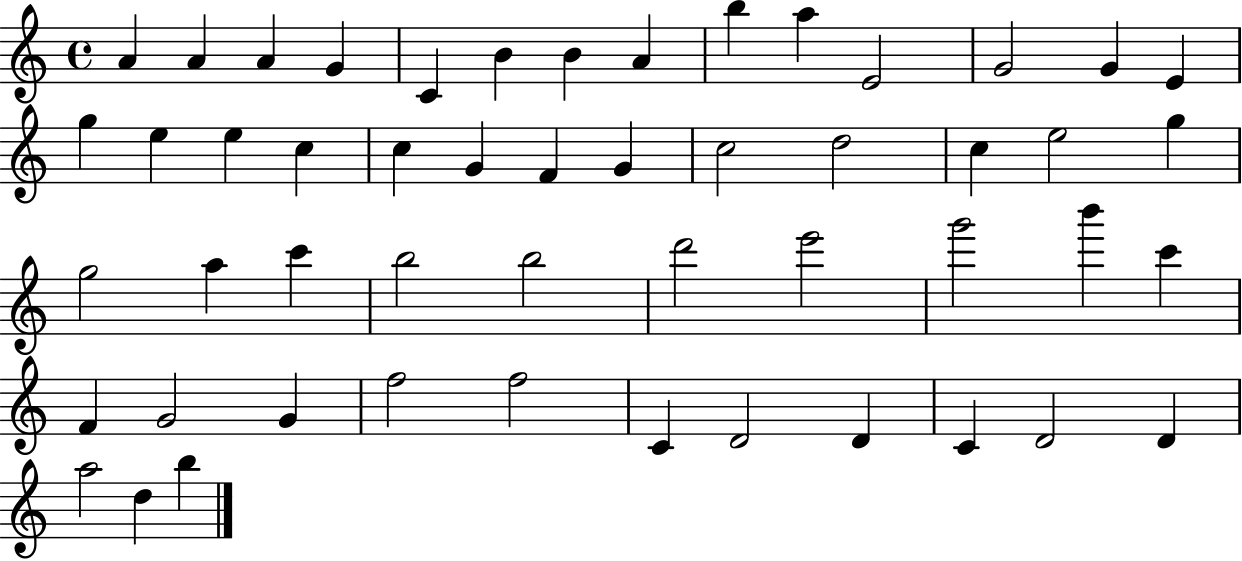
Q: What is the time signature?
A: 4/4